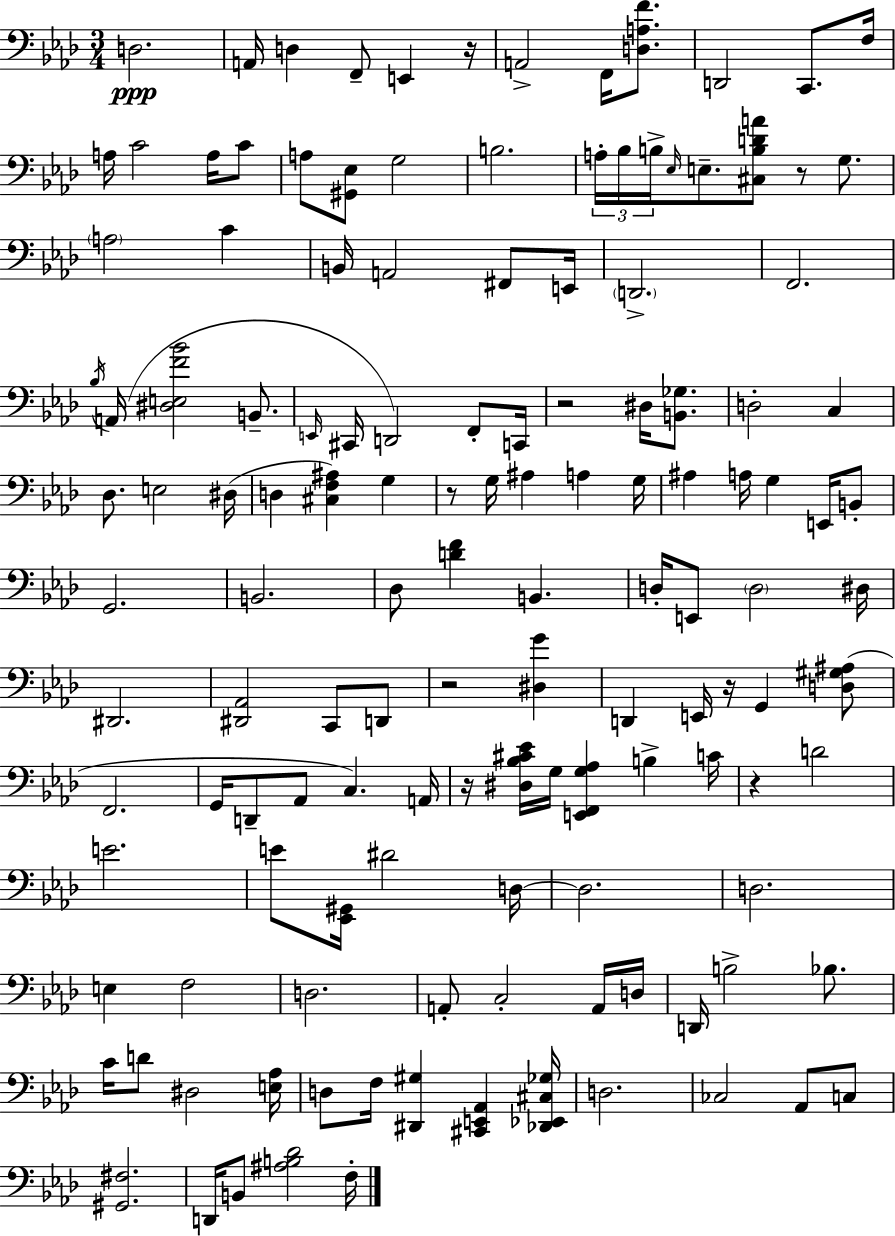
D3/h. A2/s D3/q F2/e E2/q R/s A2/h F2/s [D3,A3,F4]/e. D2/h C2/e. F3/s A3/s C4/h A3/s C4/e A3/e [G#2,Eb3]/e G3/h B3/h. 3(A3/s Bb3/s B3/s) {Eb3/s} E3/e. [C#3,B3,D4,A4]/e R/e G3/e. A3/h C4/q B2/s A2/h F#2/e E2/s D2/h. F2/h. {Bb3/s} A2/s [D#3,E3,F4,Bb4]/h B2/e. {E2/s} C#2/s D2/h F2/e C2/s R/h D#3/s [B2,Gb3]/e. D3/h C3/q Db3/e. E3/h D#3/s D3/q [C#3,F3,A#3]/q G3/q R/e G3/s A#3/q A3/q G3/s A#3/q A3/s G3/q E2/s B2/e G2/h. B2/h. Db3/e [D4,F4]/q B2/q. D3/s E2/e D3/h D#3/s D#2/h. [D#2,Ab2]/h C2/e D2/e R/h [D#3,G4]/q D2/q E2/s R/s G2/q [D3,G#3,A#3]/e F2/h. G2/s D2/e Ab2/e C3/q. A2/s R/s [D#3,Bb3,C#4,Eb4]/s G3/s [E2,F2,G3,Ab3]/q B3/q C4/s R/q D4/h E4/h. E4/e [Eb2,G#2]/s D#4/h D3/s D3/h. D3/h. E3/q F3/h D3/h. A2/e C3/h A2/s D3/s D2/s B3/h Bb3/e. C4/s D4/e D#3/h [E3,Ab3]/s D3/e F3/s [D#2,G#3]/q [C#2,E2,Ab2]/q [Db2,Eb2,C#3,Gb3]/s D3/h. Cb3/h Ab2/e C3/e [G#2,F#3]/h. D2/s B2/e [A#3,B3,Db4]/h F3/s